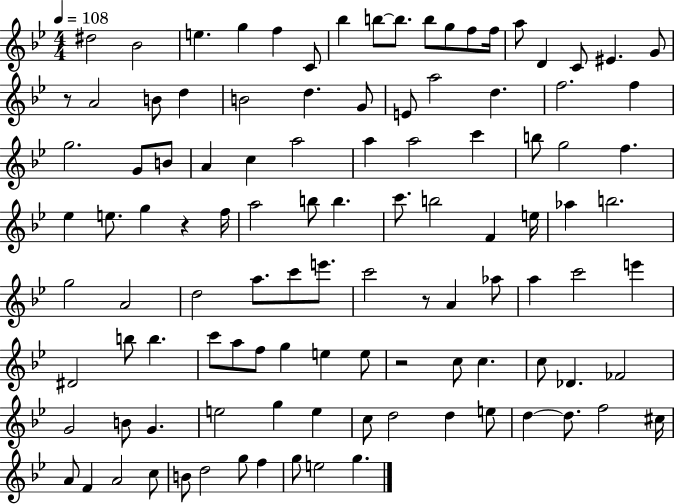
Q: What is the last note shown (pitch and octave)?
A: G5